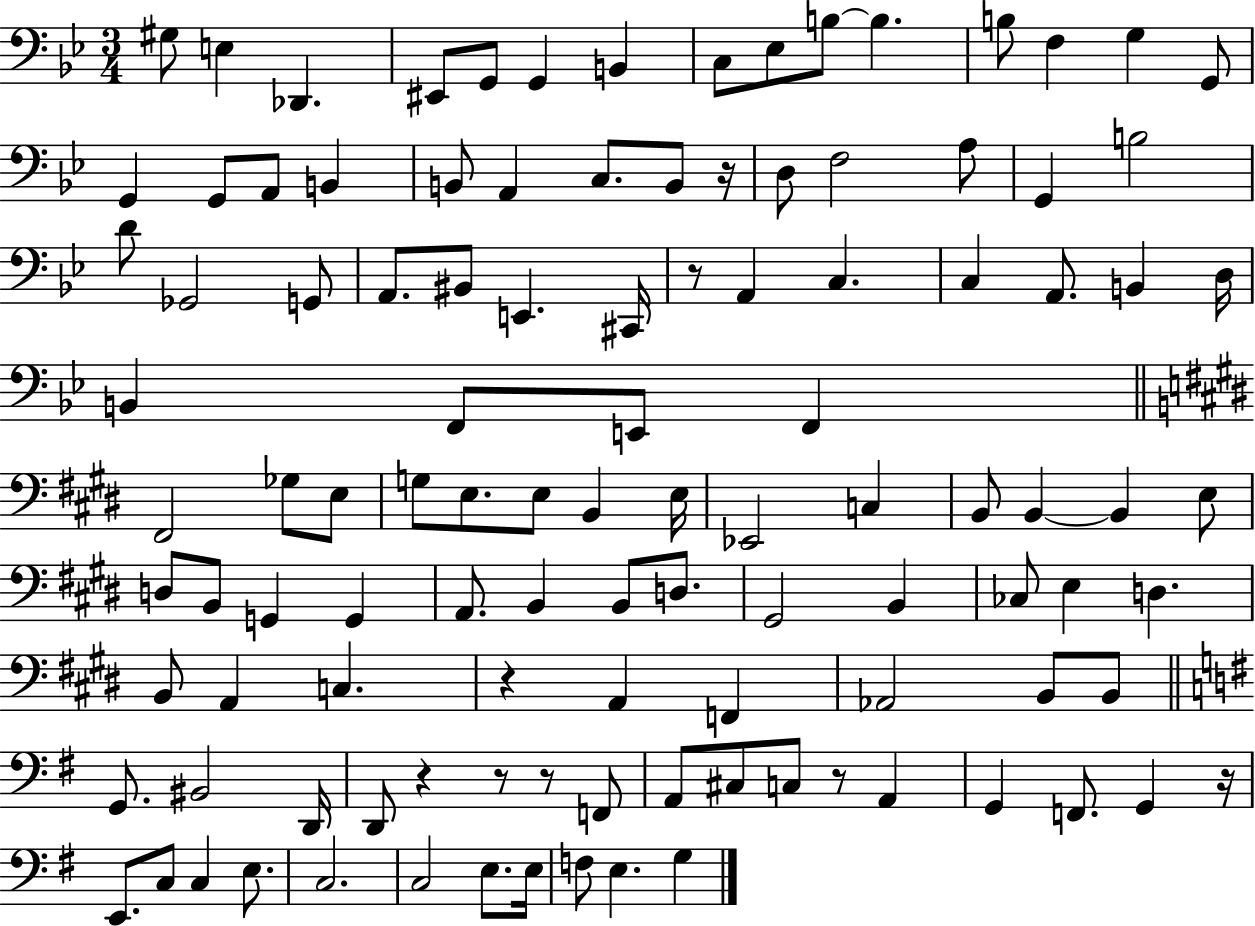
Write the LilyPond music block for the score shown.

{
  \clef bass
  \numericTimeSignature
  \time 3/4
  \key bes \major
  gis8 e4 des,4. | eis,8 g,8 g,4 b,4 | c8 ees8 b8~ b4. | b8 f4 g4 g,8 | \break g,4 g,8 a,8 b,4 | b,8 a,4 c8. b,8 r16 | d8 f2 a8 | g,4 b2 | \break d'8 ges,2 g,8 | a,8. bis,8 e,4. cis,16 | r8 a,4 c4. | c4 a,8. b,4 d16 | \break b,4 f,8 e,8 f,4 | \bar "||" \break \key e \major fis,2 ges8 e8 | g8 e8. e8 b,4 e16 | ees,2 c4 | b,8 b,4~ b,4 e8 | \break d8 b,8 g,4 g,4 | a,8. b,4 b,8 d8. | gis,2 b,4 | ces8 e4 d4. | \break b,8 a,4 c4. | r4 a,4 f,4 | aes,2 b,8 b,8 | \bar "||" \break \key g \major g,8. bis,2 d,16 | d,8 r4 r8 r8 f,8 | a,8 cis8 c8 r8 a,4 | g,4 f,8. g,4 r16 | \break e,8. c8 c4 e8. | c2. | c2 e8. e16 | f8 e4. g4 | \break \bar "|."
}